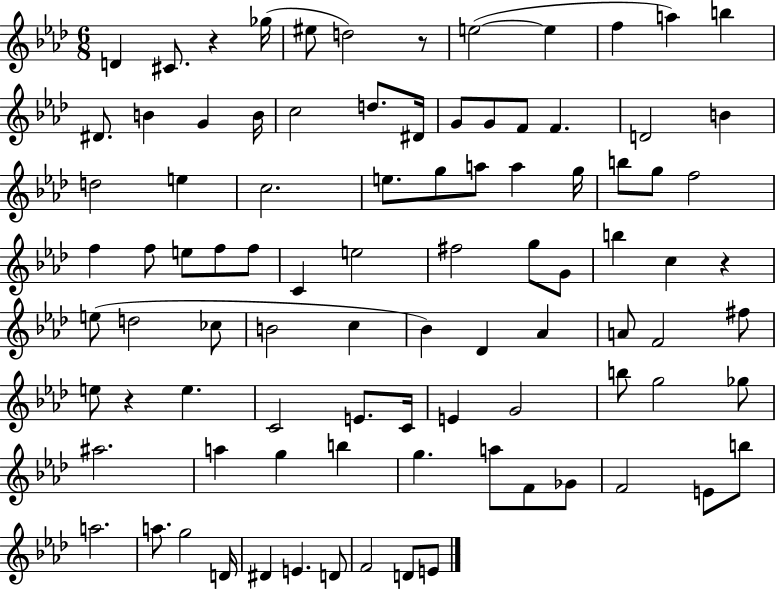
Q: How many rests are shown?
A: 4